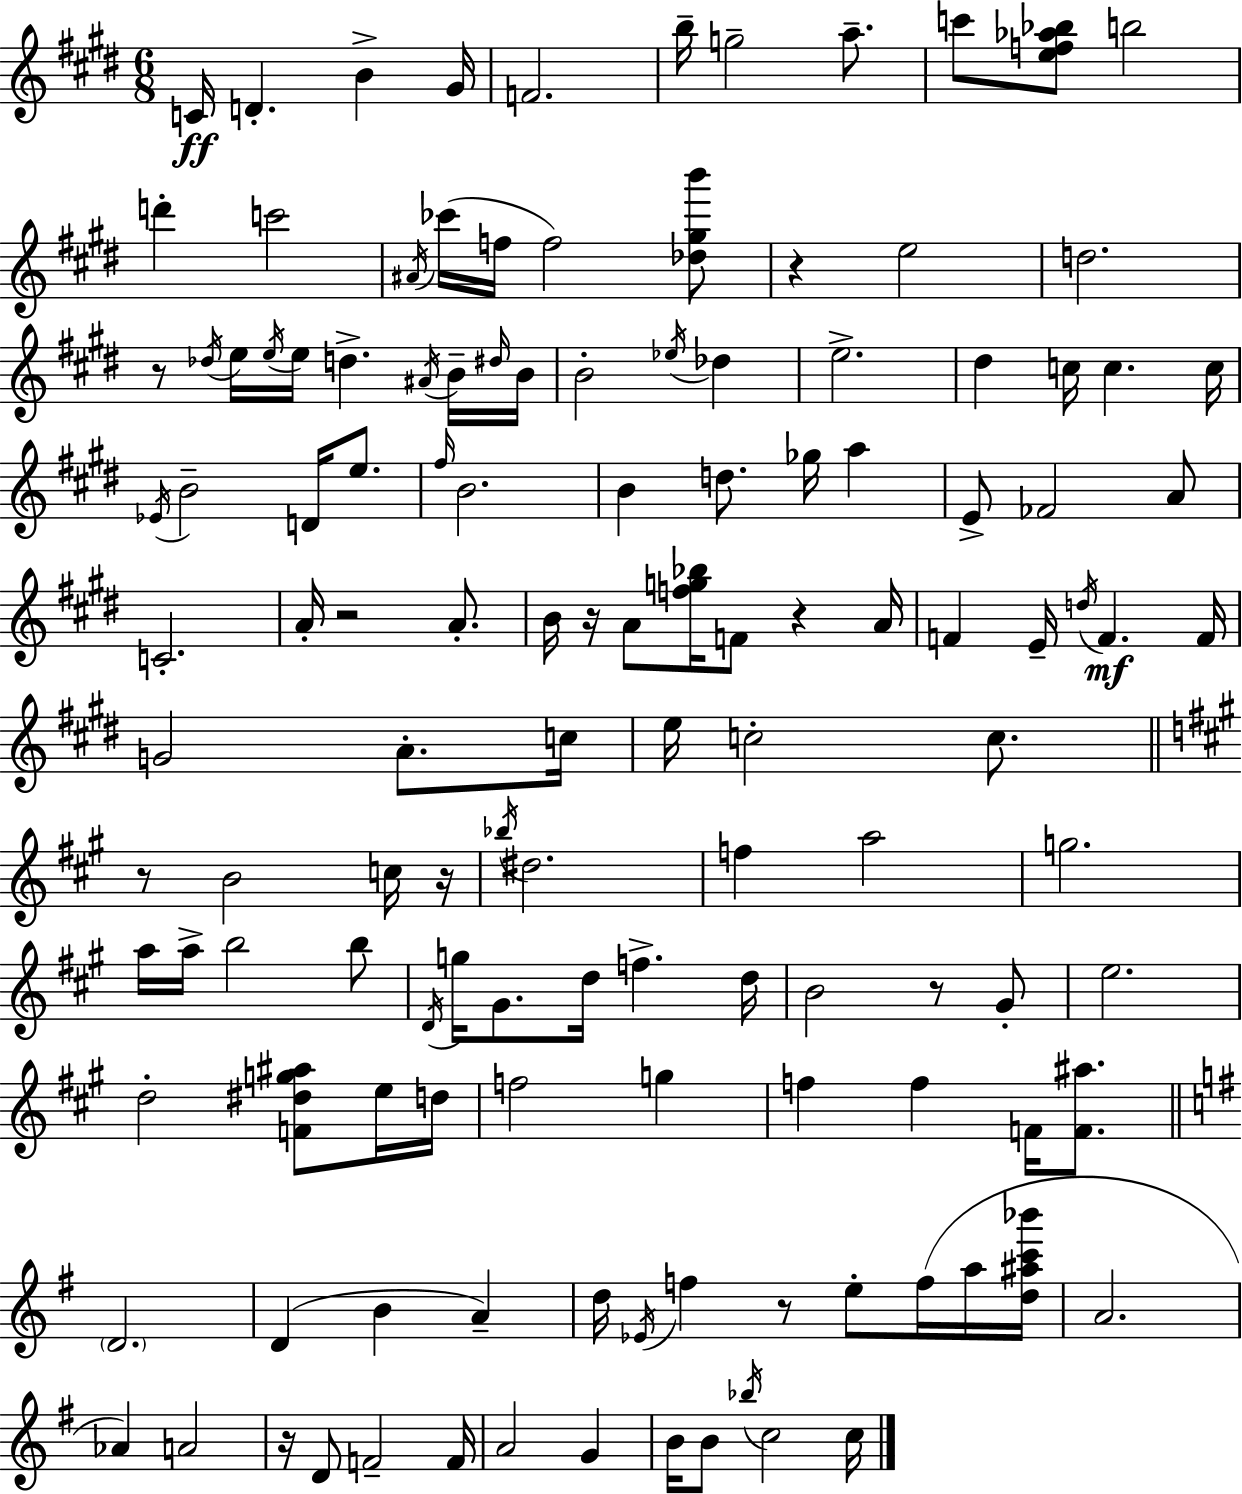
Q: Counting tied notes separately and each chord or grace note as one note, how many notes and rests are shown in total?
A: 133